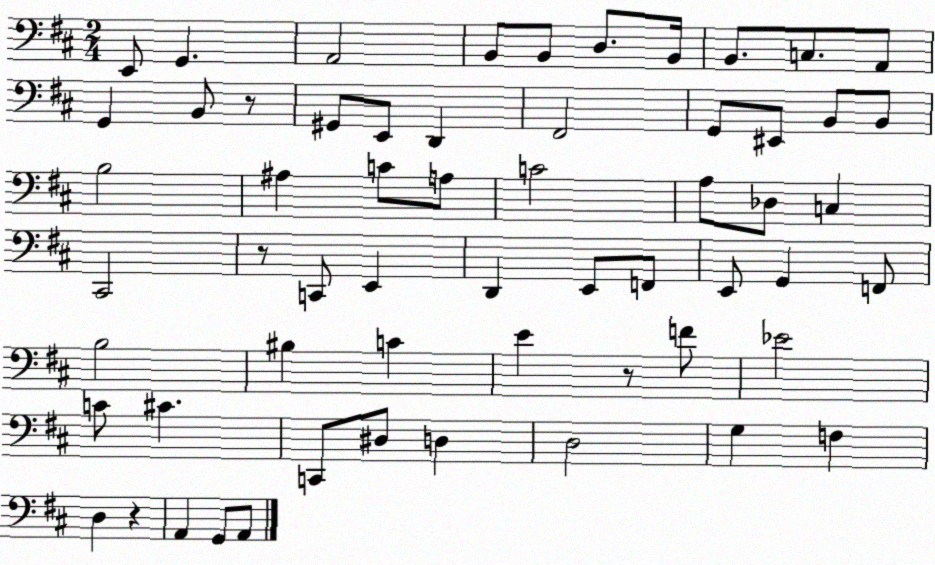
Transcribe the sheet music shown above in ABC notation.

X:1
T:
M:2/4
L:1/8
K:D clef=bass
E,, G,,3 | A,,4 | B,, B,, D,3/2 B,,/2 | B,,3/2 =C,3/2 A,, |
G,,2 B,, z | ^G,, E,, D,,2 | F,,4 | G,, ^E,, B,, B,, |
B,4 | ^A,2 =C =A, | =C4 | A, _D, =C,2 |
C,,4 | z =C,, E,,2 | D,,2 E,, =F,, | E,, G,,2 =F,, |
B,4 | ^B,2 =C2 | E2 z =F | _E4 |
=C ^C3 | =C,, ^D, =D,2 | D,4 | G,2 =F,2 |
D,2 z2 | A,,2 G,, A,, |]